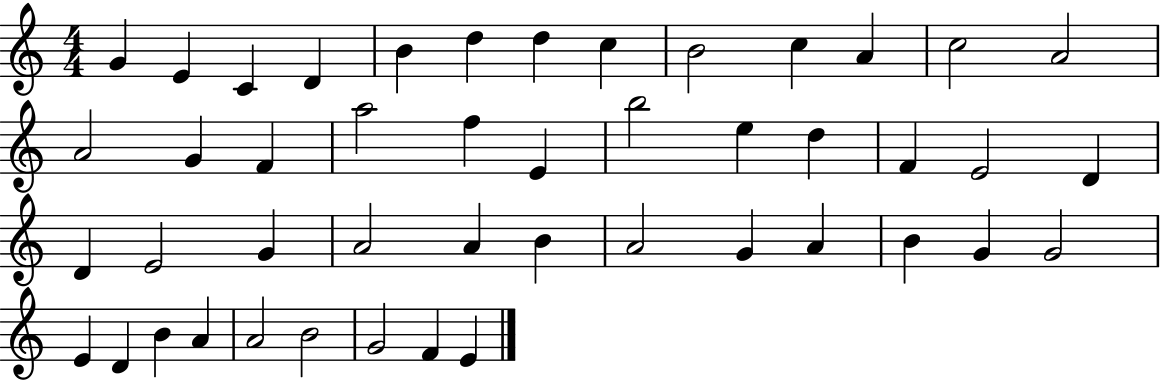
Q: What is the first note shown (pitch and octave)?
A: G4